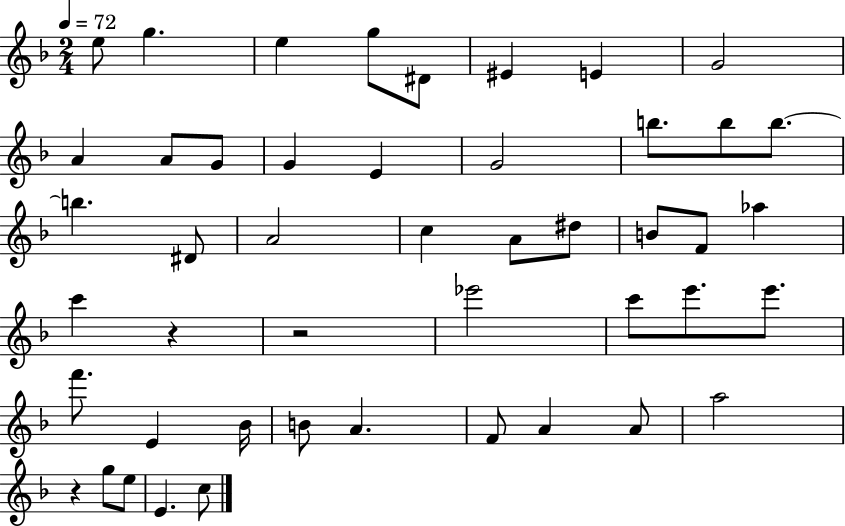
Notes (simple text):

E5/e G5/q. E5/q G5/e D#4/e E#4/q E4/q G4/h A4/q A4/e G4/e G4/q E4/q G4/h B5/e. B5/e B5/e. B5/q. D#4/e A4/h C5/q A4/e D#5/e B4/e F4/e Ab5/q C6/q R/q R/h Eb6/h C6/e E6/e. E6/e. F6/e. E4/q Bb4/s B4/e A4/q. F4/e A4/q A4/e A5/h R/q G5/e E5/e E4/q. C5/e